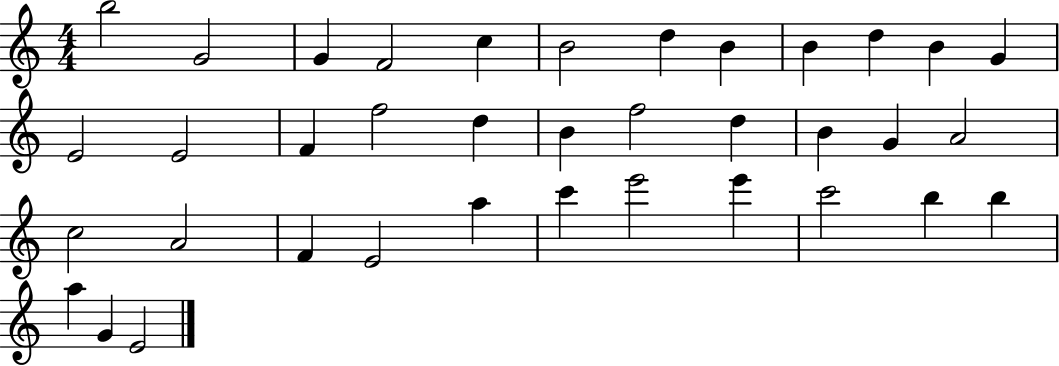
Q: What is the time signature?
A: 4/4